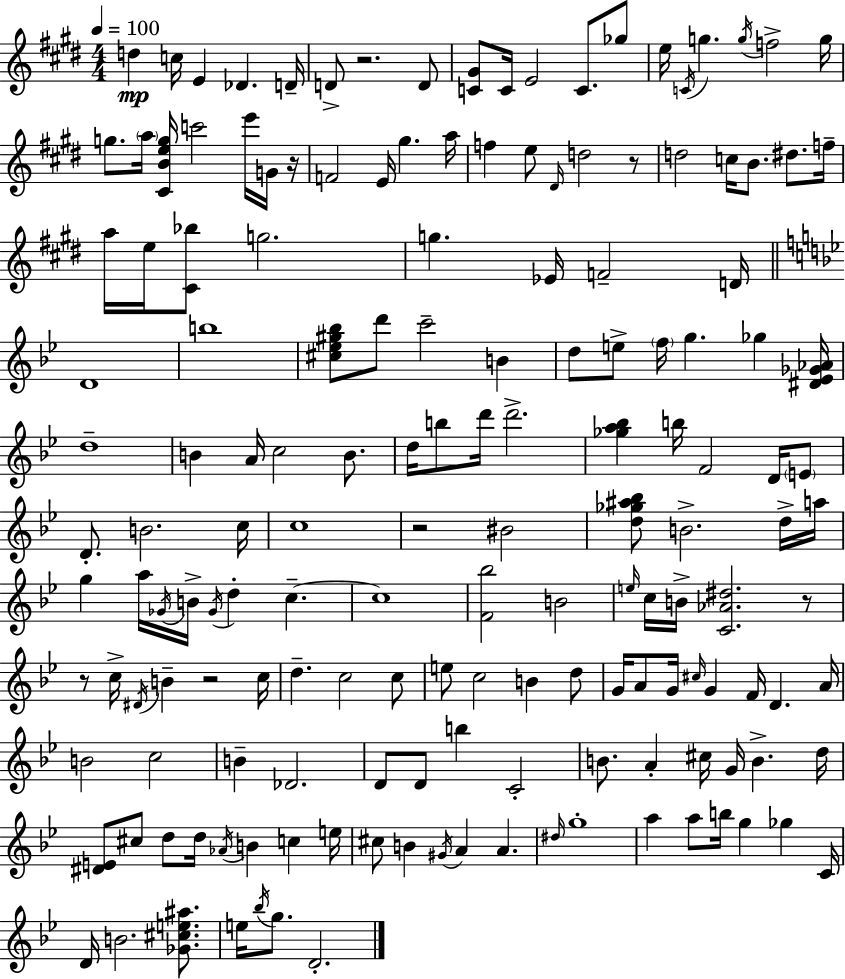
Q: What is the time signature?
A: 4/4